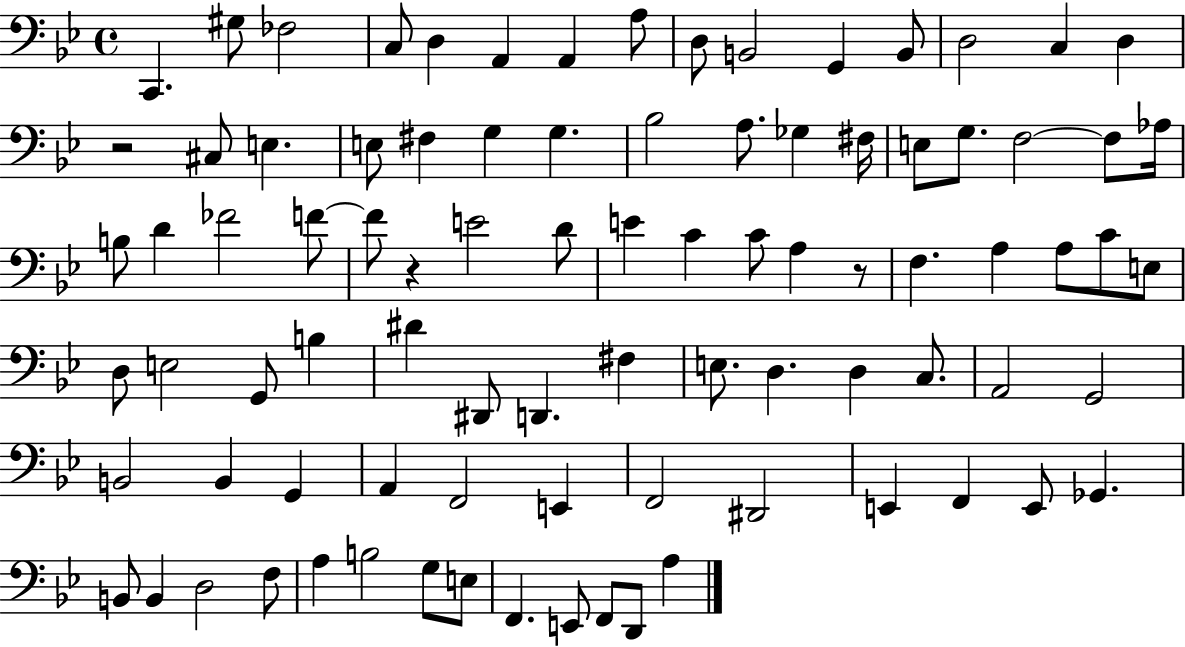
X:1
T:
M:C
L:1/8
K:Bb clef=bass
C,,3 ^G, _F,4 | C, D,2 A,,2 A,,2 A, | D, =B,,4 G,,2 =B,, | D,4 C,2 D,2 |
z4 ^C, =E,3 | =E, ^F,2 G,2 G,3 | B,4 A,3/2 _G,2 ^F,/2 | =E, G,3/2 F,4- F, _A,/2 |
=B, D2 _F4 =F- | F z2 =E4 D | =E2 C2 C A,2 z | F,3 A,2 A, C =E, |
D, =E,4 G,, =B,2 | ^D2 ^D,, =D,,3 ^F,2 | =E,3/2 D,3 D,2 C,3/2 | A,,4 G,,4 |
=B,,4 =B,,2 G,,2 | A,,2 F,,4 =E,,2 | F,,4 ^D,,4 | =E,,2 F,,2 =E,, _G,,3 |
=B,, =B,,2 D,4 F, | A,2 =B,4 G, =E, | F,,3 =E,, F,, D,, A,2 |]